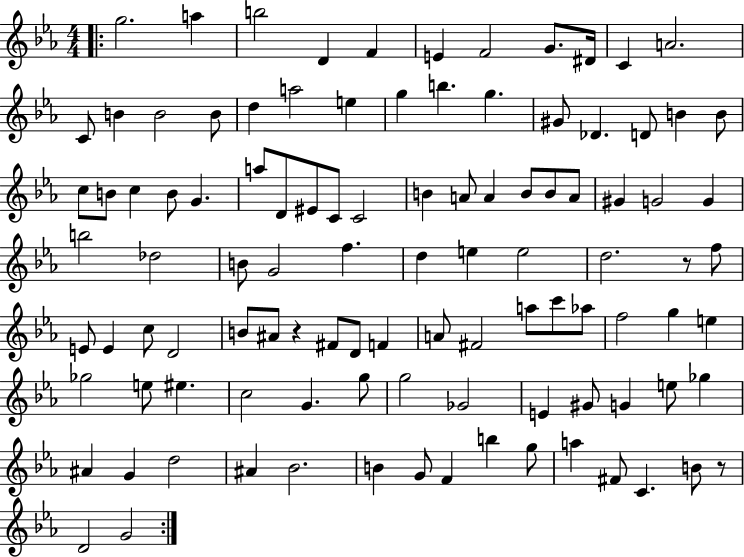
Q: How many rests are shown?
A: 3